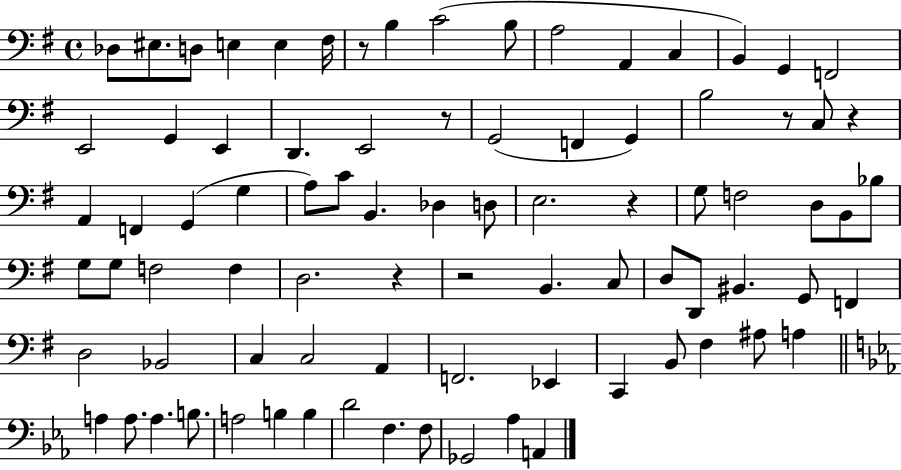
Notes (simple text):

Db3/e E#3/e. D3/e E3/q E3/q F#3/s R/e B3/q C4/h B3/e A3/h A2/q C3/q B2/q G2/q F2/h E2/h G2/q E2/q D2/q. E2/h R/e G2/h F2/q G2/q B3/h R/e C3/e R/q A2/q F2/q G2/q G3/q A3/e C4/e B2/q. Db3/q D3/e E3/h. R/q G3/e F3/h D3/e B2/e Bb3/e G3/e G3/e F3/h F3/q D3/h. R/q R/h B2/q. C3/e D3/e D2/e B#2/q. G2/e F2/q D3/h Bb2/h C3/q C3/h A2/q F2/h. Eb2/q C2/q B2/e F#3/q A#3/e A3/q A3/q A3/e. A3/q. B3/e. A3/h B3/q B3/q D4/h F3/q. F3/e Gb2/h Ab3/q A2/q